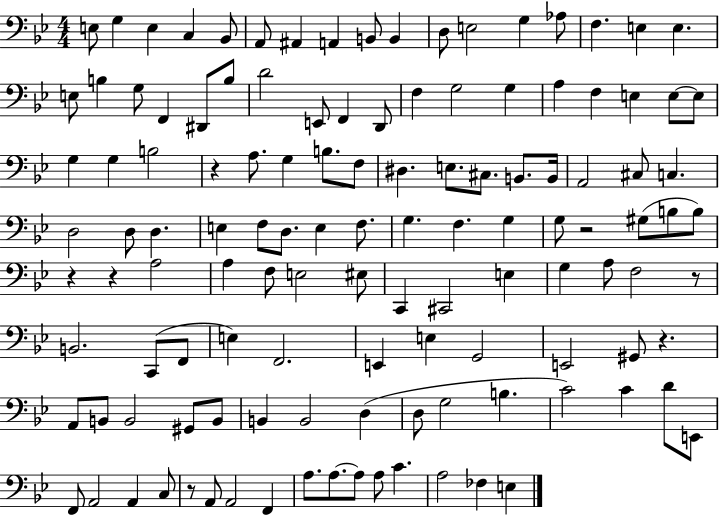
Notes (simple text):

E3/e G3/q E3/q C3/q Bb2/e A2/e A#2/q A2/q B2/e B2/q D3/e E3/h G3/q Ab3/e F3/q. E3/q E3/q. E3/e B3/q G3/e F2/q D#2/e B3/e D4/h E2/e F2/q D2/e F3/q G3/h G3/q A3/q F3/q E3/q E3/e E3/e G3/q G3/q B3/h R/q A3/e. G3/q B3/e. F3/e D#3/q. E3/e. C#3/e. B2/e. B2/s A2/h C#3/e C3/q. D3/h D3/e D3/q. E3/q F3/e D3/e. E3/q F3/e. G3/q. F3/q. G3/q G3/e R/h G#3/e B3/e B3/e R/q R/q A3/h A3/q F3/e E3/h E#3/e C2/q C#2/h E3/q G3/q A3/e F3/h R/e B2/h. C2/e F2/e E3/q F2/h. E2/q E3/q G2/h E2/h G#2/e R/q. A2/e B2/e B2/h G#2/e B2/e B2/q B2/h D3/q D3/e G3/h B3/q. C4/h C4/q D4/e E2/e F2/e A2/h A2/q C3/e R/e A2/e A2/h F2/q A3/e. A3/e. A3/e A3/e C4/q. A3/h Fb3/q E3/q